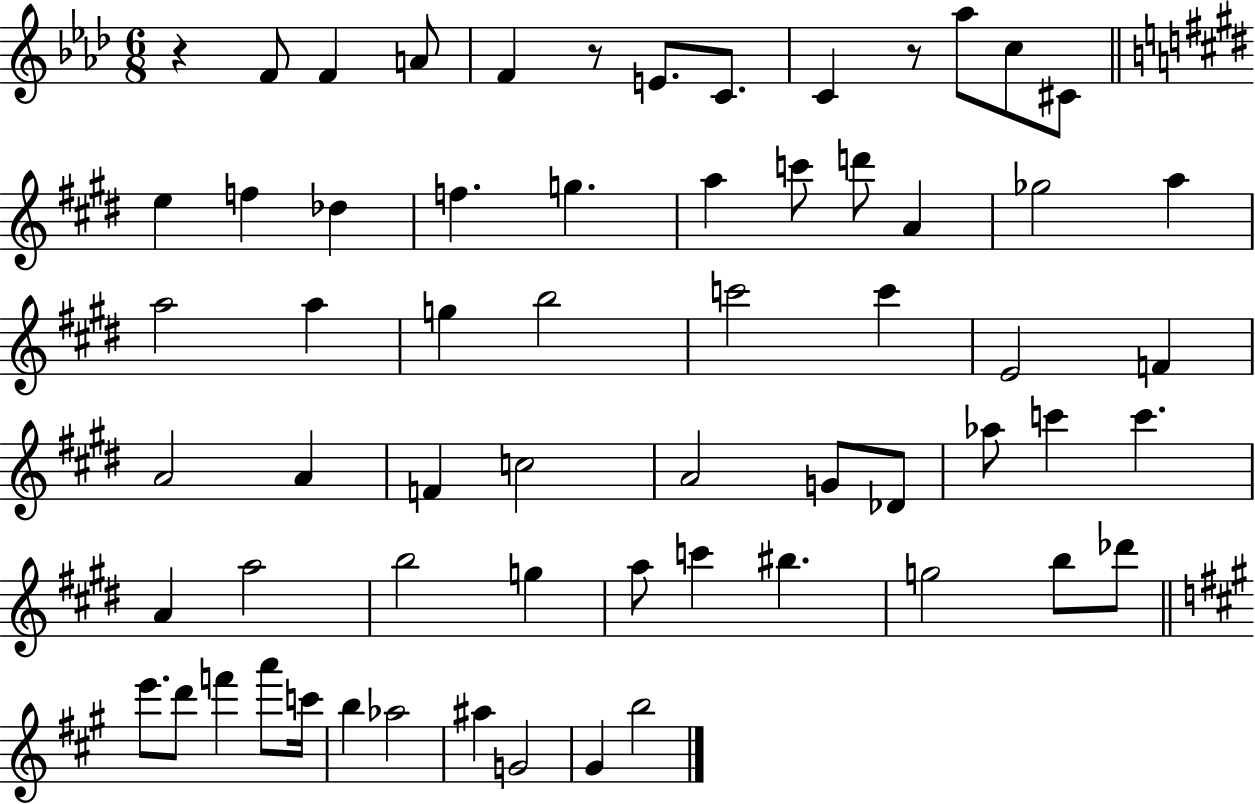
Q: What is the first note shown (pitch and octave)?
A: F4